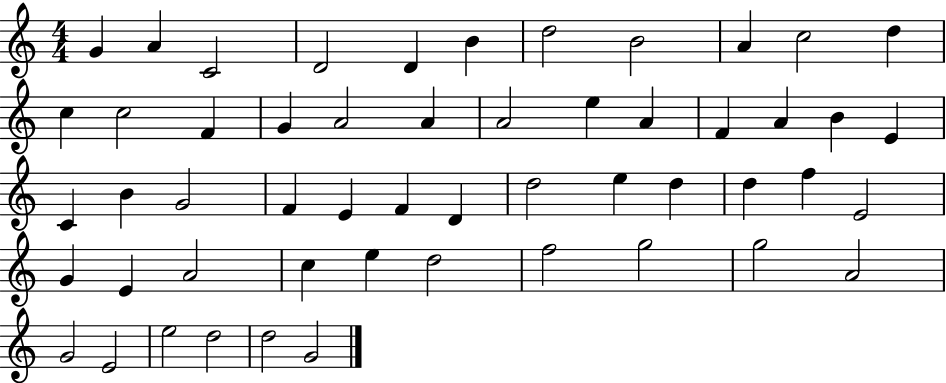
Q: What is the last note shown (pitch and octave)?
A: G4